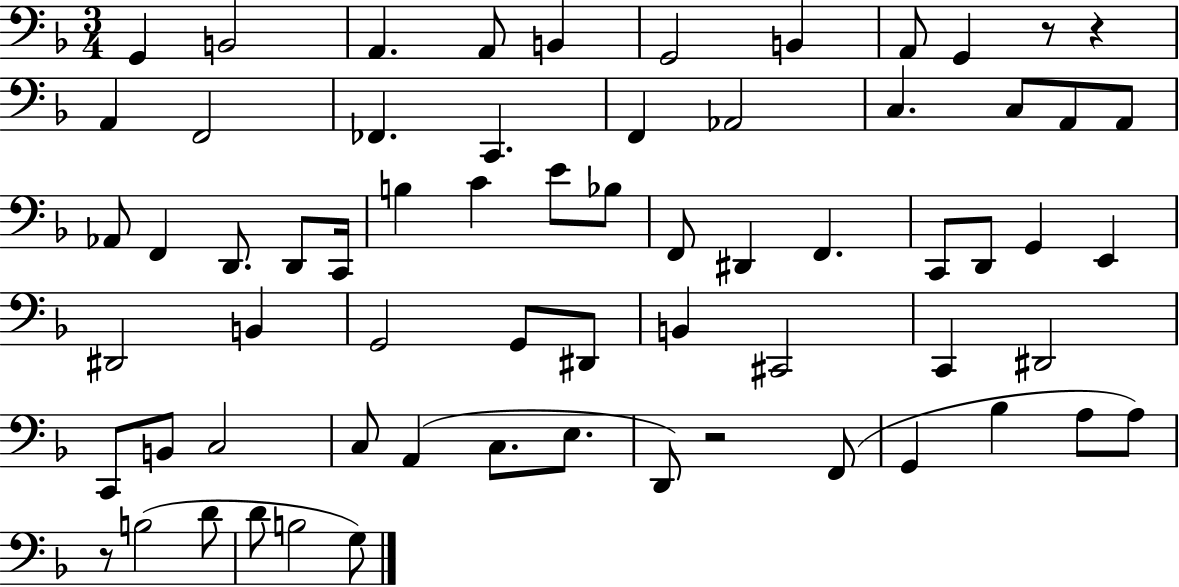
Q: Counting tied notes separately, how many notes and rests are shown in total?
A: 66